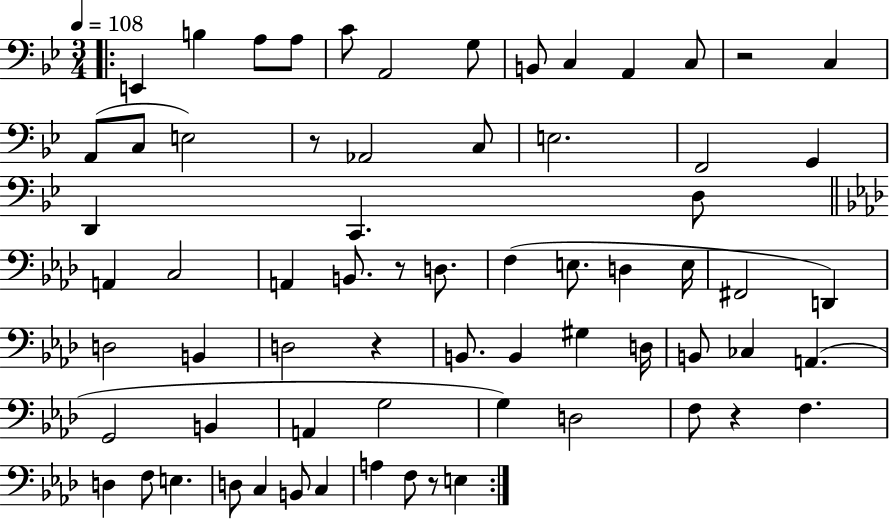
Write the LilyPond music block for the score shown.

{
  \clef bass
  \numericTimeSignature
  \time 3/4
  \key bes \major
  \tempo 4 = 108
  \repeat volta 2 { \bar ".|:" e,4 b4 a8 a8 | c'8 a,2 g8 | b,8 c4 a,4 c8 | r2 c4 | \break a,8( c8 e2) | r8 aes,2 c8 | e2. | f,2 g,4 | \break d,4 c,4. d8 | \bar "||" \break \key aes \major a,4 c2 | a,4 b,8. r8 d8. | f4( e8. d4 e16 | fis,2 d,4) | \break d2 b,4 | d2 r4 | b,8. b,4 gis4 d16 | b,8 ces4 a,4.( | \break g,2 b,4 | a,4 g2 | g4) d2 | f8 r4 f4. | \break d4 f8 e4. | d8 c4 b,8 c4 | a4 f8 r8 e4 | }
}